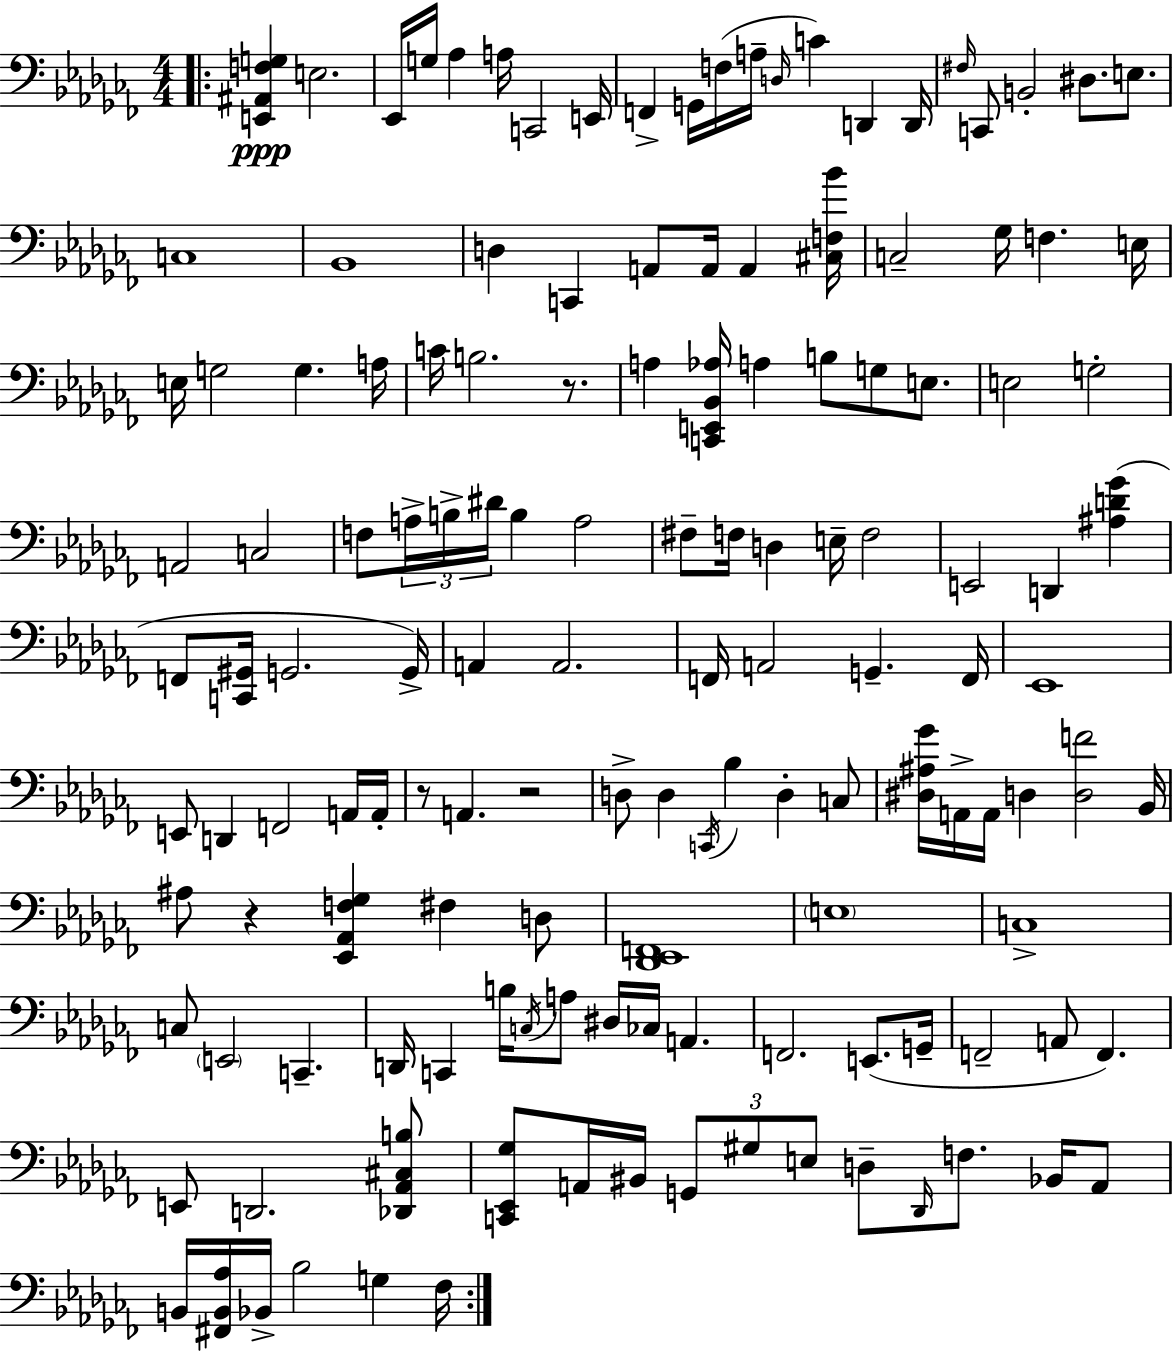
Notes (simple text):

[E2,A#2,F3,G3]/q E3/h. Eb2/s G3/s Ab3/q A3/s C2/h E2/s F2/q G2/s F3/s A3/s {D3/s} C4/q D2/q D2/s {F#3/s} C2/e B2/h D#3/e. E3/e. C3/w Bb2/w D3/q C2/q A2/e A2/s A2/q [C#3,F3,Bb4]/s C3/h Gb3/s F3/q. E3/s E3/s G3/h G3/q. A3/s C4/s B3/h. R/e. A3/q [C2,E2,Bb2,Ab3]/s A3/q B3/e G3/e E3/e. E3/h G3/h A2/h C3/h F3/e 3(A3/s B3/s D#4/s) B3/q A3/h F#3/e F3/s D3/q E3/s F3/h E2/h D2/q [A#3,D4,Gb4]/q F2/e [C2,G#2]/s G2/h. G2/s A2/q A2/h. F2/s A2/h G2/q. F2/s Eb2/w E2/e D2/q F2/h A2/s A2/s R/e A2/q. R/h D3/e D3/q {C2/s} Bb3/q D3/q C3/e [D#3,A#3,Gb4]/s A2/s A2/s D3/q [D3,F4]/h Bb2/s A#3/e R/q [Eb2,Ab2,F3,Gb3]/q F#3/q D3/e [Db2,Eb2,F2]/w E3/w C3/w C3/e E2/h C2/q. D2/s C2/q B3/s {C3/s} A3/e D#3/s Cb3/s A2/q. F2/h. E2/e. G2/s F2/h A2/e F2/q. E2/e D2/h. [Db2,Ab2,C#3,B3]/e [C2,Eb2,Gb3]/e A2/s B#2/s 3(G2/e G#3/e E3/e) D3/e {Db2/s} F3/e. Bb2/s A2/e B2/s [F#2,B2,Ab3]/s Bb2/s Bb3/h G3/q Fb3/s